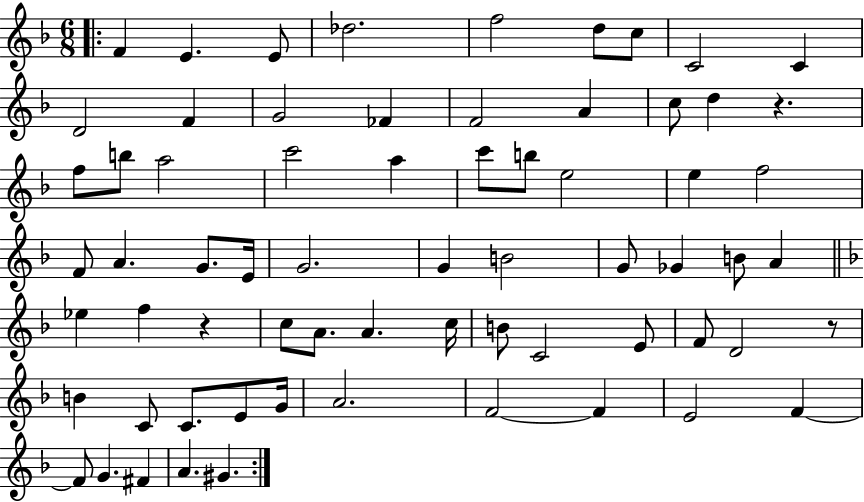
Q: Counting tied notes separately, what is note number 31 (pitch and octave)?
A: E4